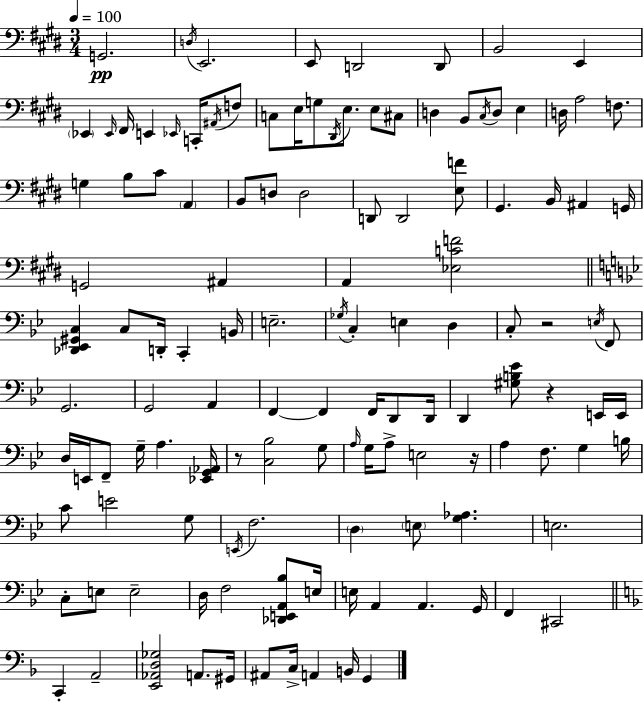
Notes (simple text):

G2/h. {D3/s} E2/h. E2/e D2/h D2/e B2/h E2/q Eb2/q {Eb2/s} F#2/s E2/q {Eb2/s} C2/s {A#2/s} F3/e C3/e E3/s G3/e {D#2/s} E3/e. E3/e C#3/e D3/q B2/e {C#3/s} D3/e E3/q D3/s A3/h F3/e. G3/q B3/e C#4/e A2/q B2/e D3/e D3/h D2/e D2/h [E3,F4]/e G#2/q. B2/s A#2/q G2/s G2/h A#2/q A2/q [Eb3,C4,F4]/h [Db2,Eb2,G#2,C3]/q C3/e D2/s C2/q B2/s E3/h. {Gb3/s} C3/q E3/q D3/q C3/e R/h {E3/s} F2/e G2/h. G2/h A2/q F2/q F2/q F2/s D2/e D2/s D2/q [G#3,B3,Eb4]/e R/q E2/s E2/s D3/s E2/s F2/e G3/s A3/q. [Eb2,G2,Ab2]/s R/e [C3,Bb3]/h G3/e {A3/s} G3/s A3/e E3/h R/s A3/q F3/e. G3/q B3/s C4/e E4/h G3/e {E2/s} F3/h. D3/q E3/e [G3,Ab3]/q. E3/h. C3/e E3/e E3/h D3/s F3/h [Db2,E2,A2,Bb3]/e E3/s E3/s A2/q A2/q. G2/s F2/q C#2/h C2/q A2/h [E2,Ab2,D3,Gb3]/h A2/e. G#2/s A#2/e C3/s A2/q B2/s G2/q